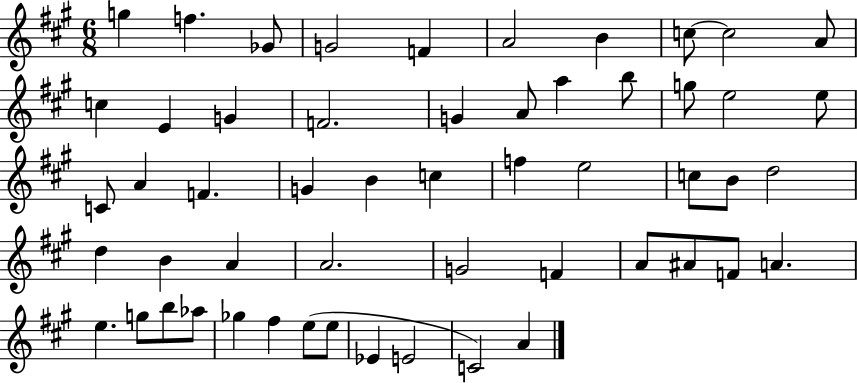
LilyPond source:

{
  \clef treble
  \numericTimeSignature
  \time 6/8
  \key a \major
  g''4 f''4. ges'8 | g'2 f'4 | a'2 b'4 | c''8~ c''2 a'8 | \break c''4 e'4 g'4 | f'2. | g'4 a'8 a''4 b''8 | g''8 e''2 e''8 | \break c'8 a'4 f'4. | g'4 b'4 c''4 | f''4 e''2 | c''8 b'8 d''2 | \break d''4 b'4 a'4 | a'2. | g'2 f'4 | a'8 ais'8 f'8 a'4. | \break e''4. g''8 b''8 aes''8 | ges''4 fis''4 e''8( e''8 | ees'4 e'2 | c'2) a'4 | \break \bar "|."
}